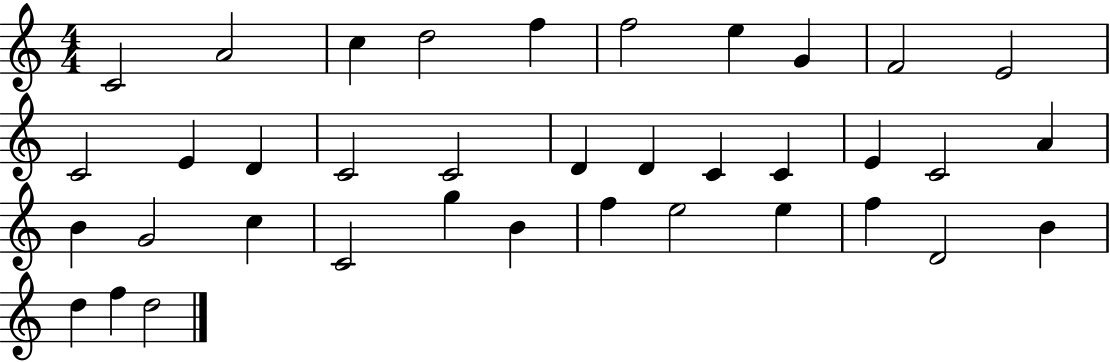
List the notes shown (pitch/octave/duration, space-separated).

C4/h A4/h C5/q D5/h F5/q F5/h E5/q G4/q F4/h E4/h C4/h E4/q D4/q C4/h C4/h D4/q D4/q C4/q C4/q E4/q C4/h A4/q B4/q G4/h C5/q C4/h G5/q B4/q F5/q E5/h E5/q F5/q D4/h B4/q D5/q F5/q D5/h